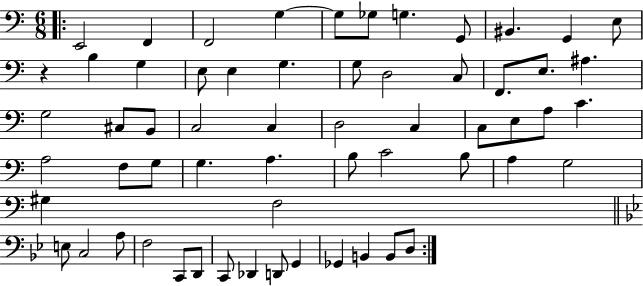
E2/h F2/q F2/h G3/q G3/e Gb3/e G3/q. G2/e B#2/q. G2/q E3/e R/q B3/q G3/q E3/e E3/q G3/q. G3/e D3/h C3/e F2/e. E3/e. A#3/q. G3/h C#3/e B2/e C3/h C3/q D3/h C3/q C3/e E3/e A3/e C4/q. A3/h F3/e G3/e G3/q. A3/q. B3/e C4/h B3/e A3/q G3/h G#3/q F3/h E3/e C3/h A3/e F3/h C2/e D2/e C2/e Db2/q D2/e G2/q Gb2/q B2/q B2/e D3/e